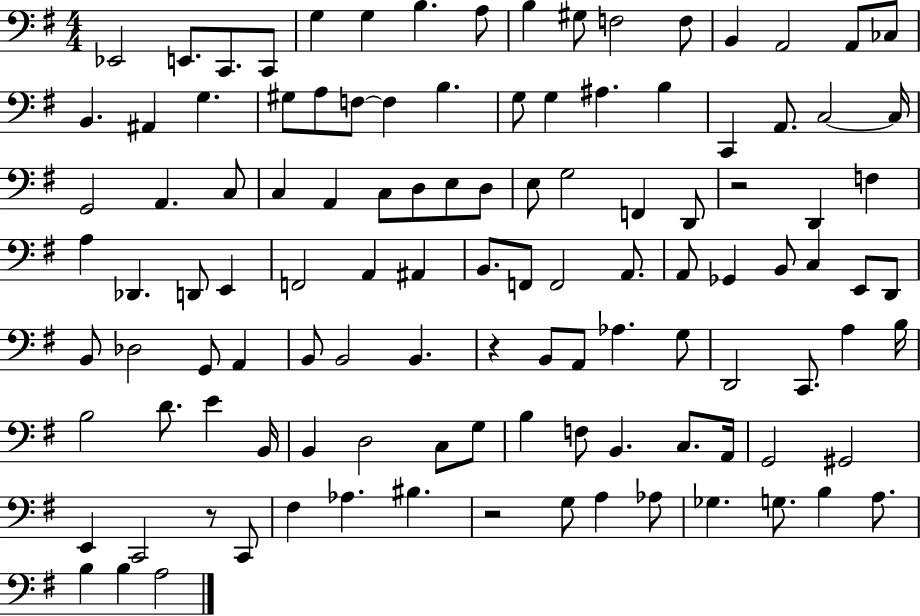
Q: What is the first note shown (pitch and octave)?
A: Eb2